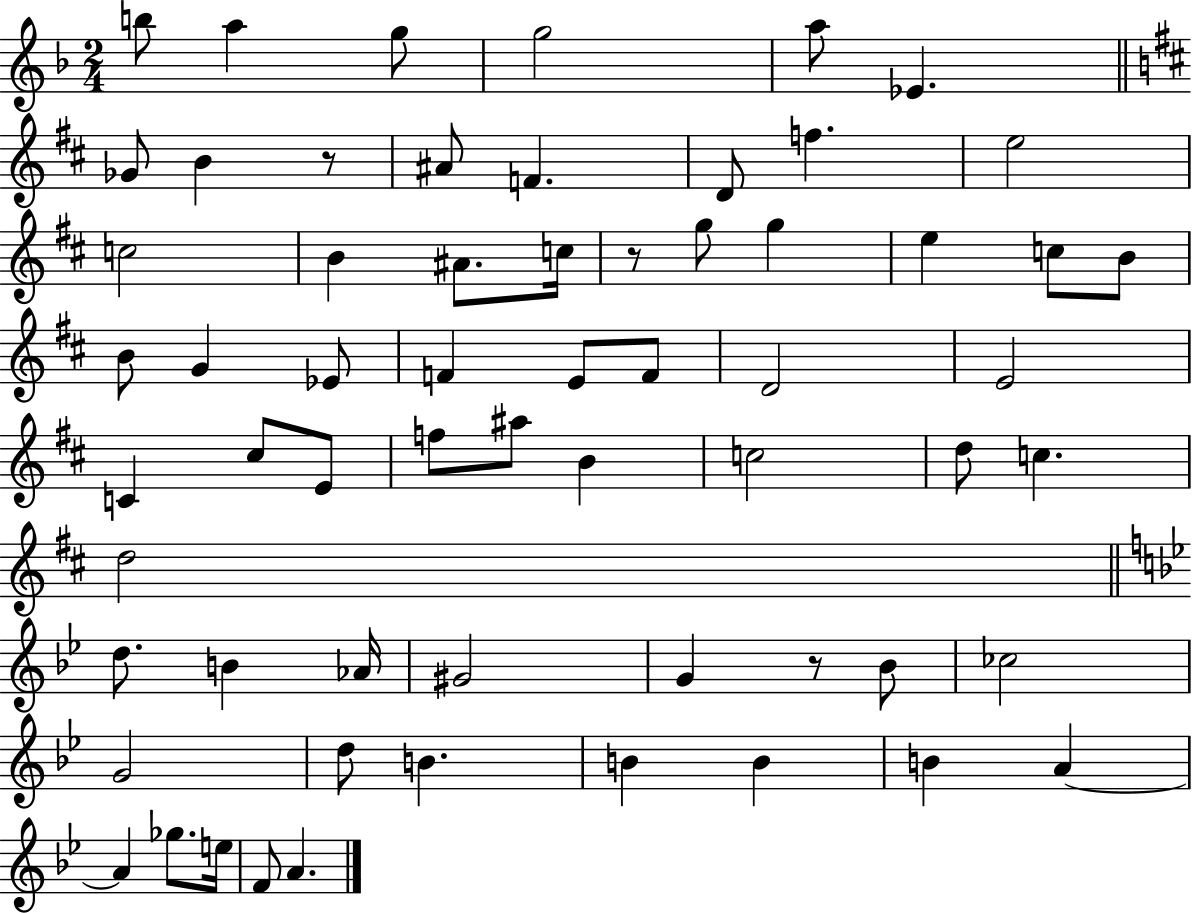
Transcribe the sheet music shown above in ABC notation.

X:1
T:
M:2/4
L:1/8
K:F
=b a2 g | g4 | a _E3 ||
K:Bm
_G B2 z | ^A =F3 | D =f3 | e4 |
=c4 | B2 ^A3/2 =c/2 | z g g2 | e2 =c B |
B G2 _E | =F2 E =F | D4 | E4 |
=C2 ^c E | =f ^a B2 | =c4 | d =c3 |
d4 ||
K:Bb
d3/2 =B2 _A/2 | ^G4 | G2 z B | _c4 |
G4 | d =B3 | =B2 =B2 | =B2 A2- |
A2 _g3/2 =e/2 | F A3 |]